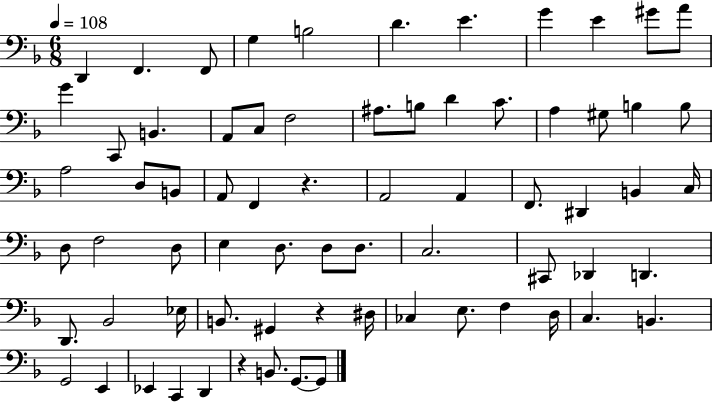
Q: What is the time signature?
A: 6/8